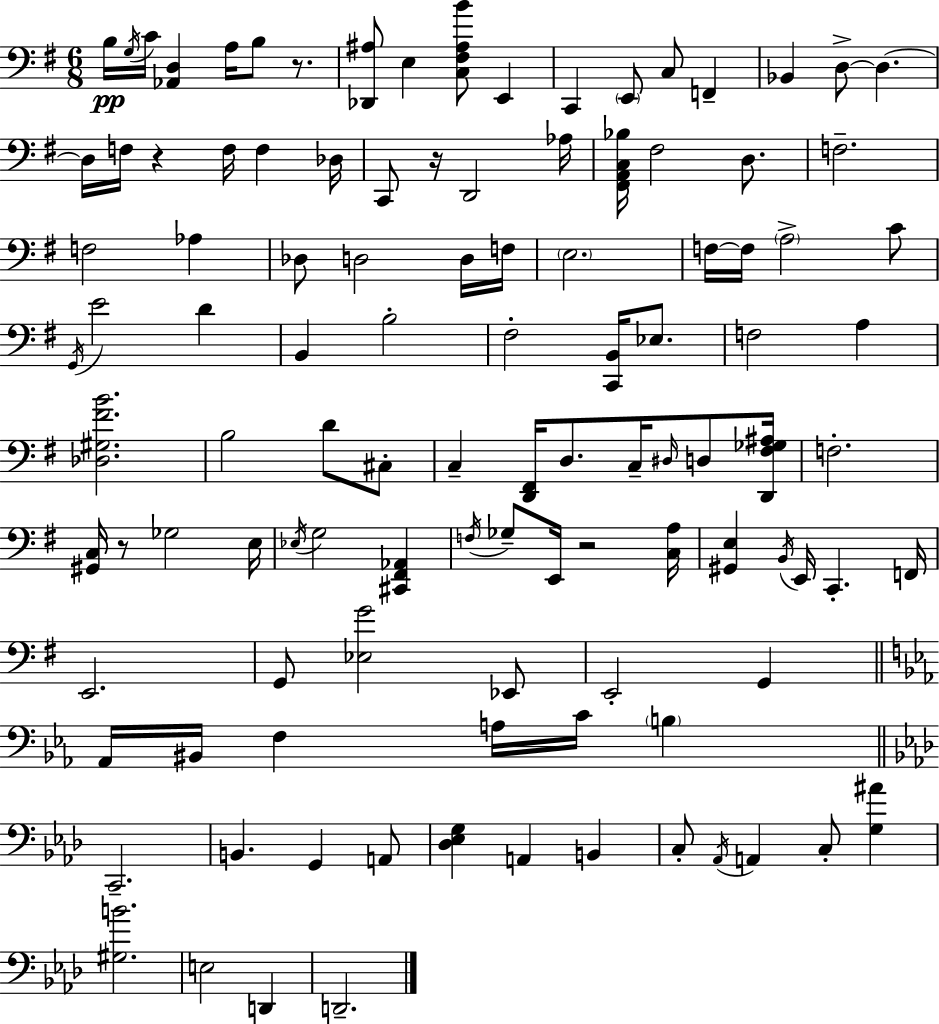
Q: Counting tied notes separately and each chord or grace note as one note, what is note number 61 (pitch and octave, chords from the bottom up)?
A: [D2,F#3,Gb3,A#3]